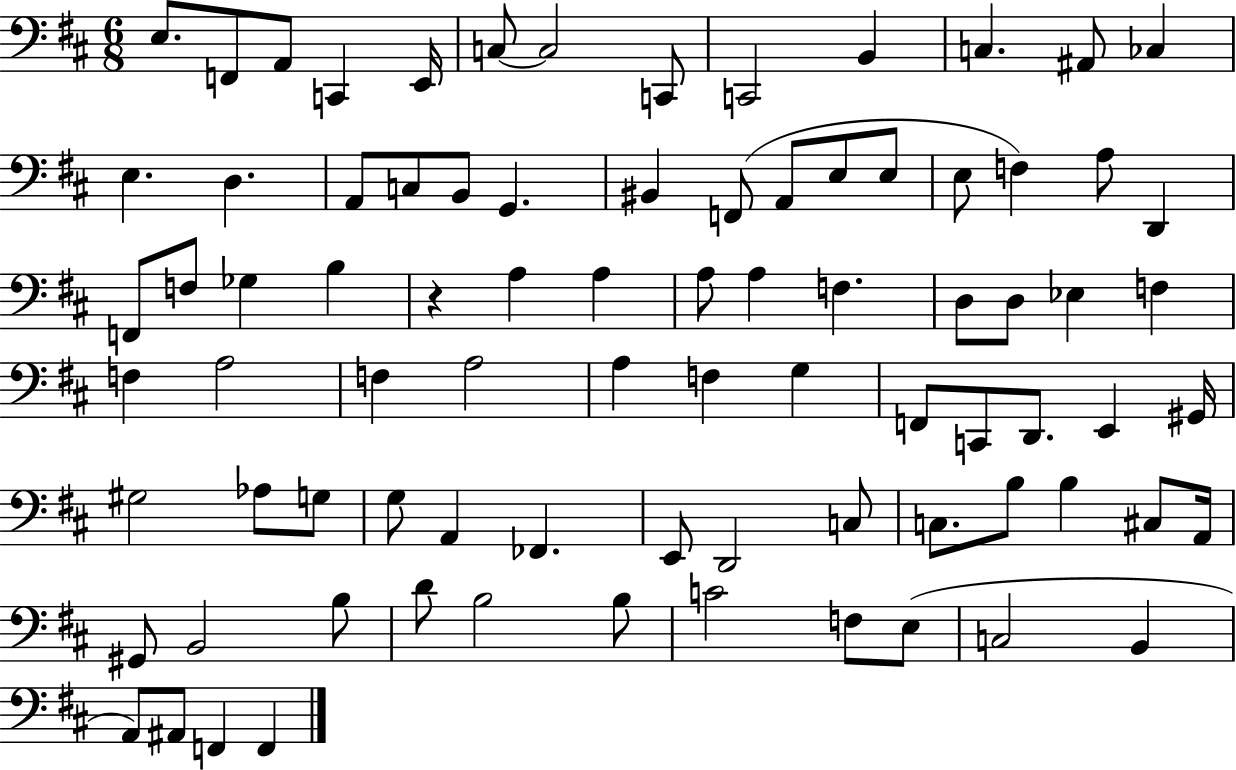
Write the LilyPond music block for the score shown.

{
  \clef bass
  \numericTimeSignature
  \time 6/8
  \key d \major
  e8. f,8 a,8 c,4 e,16 | c8~ c2 c,8 | c,2 b,4 | c4. ais,8 ces4 | \break e4. d4. | a,8 c8 b,8 g,4. | bis,4 f,8( a,8 e8 e8 | e8 f4) a8 d,4 | \break f,8 f8 ges4 b4 | r4 a4 a4 | a8 a4 f4. | d8 d8 ees4 f4 | \break f4 a2 | f4 a2 | a4 f4 g4 | f,8 c,8 d,8. e,4 gis,16 | \break gis2 aes8 g8 | g8 a,4 fes,4. | e,8 d,2 c8 | c8. b8 b4 cis8 a,16 | \break gis,8 b,2 b8 | d'8 b2 b8 | c'2 f8 e8( | c2 b,4 | \break a,8) ais,8 f,4 f,4 | \bar "|."
}